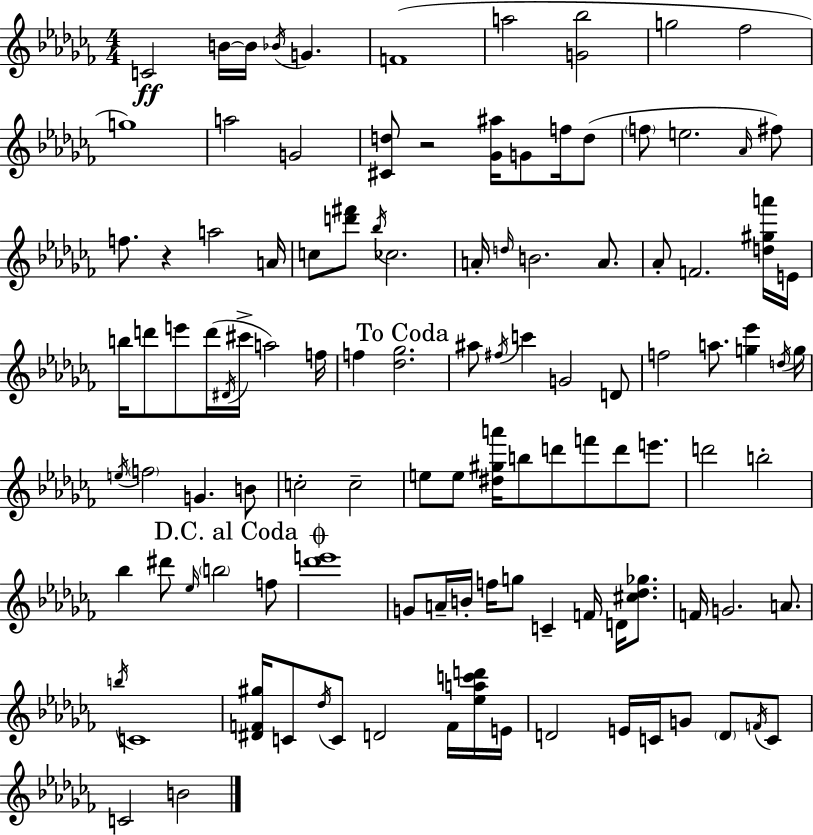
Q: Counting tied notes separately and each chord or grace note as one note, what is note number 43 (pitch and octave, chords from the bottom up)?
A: C#6